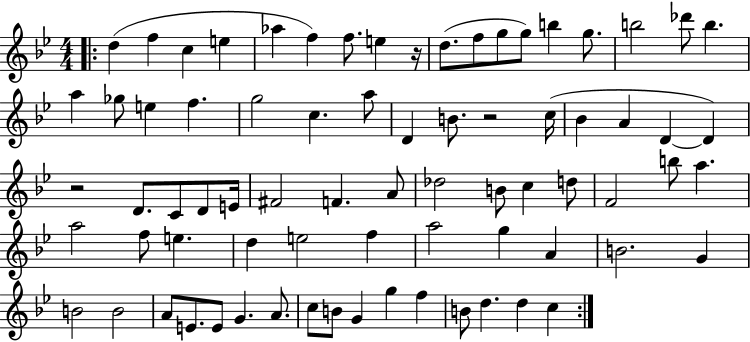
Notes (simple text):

D5/q F5/q C5/q E5/q Ab5/q F5/q F5/e. E5/q R/s D5/e. F5/e G5/e G5/e B5/q G5/e. B5/h Db6/e B5/q. A5/q Gb5/e E5/q F5/q. G5/h C5/q. A5/e D4/q B4/e. R/h C5/s Bb4/q A4/q D4/q D4/q R/h D4/e. C4/e D4/e E4/s F#4/h F4/q. A4/e Db5/h B4/e C5/q D5/e F4/h B5/e A5/q. A5/h F5/e E5/q. D5/q E5/h F5/q A5/h G5/q A4/q B4/h. G4/q B4/h B4/h A4/e E4/e. E4/e G4/q. A4/e. C5/e B4/e G4/q G5/q F5/q B4/e D5/q. D5/q C5/q